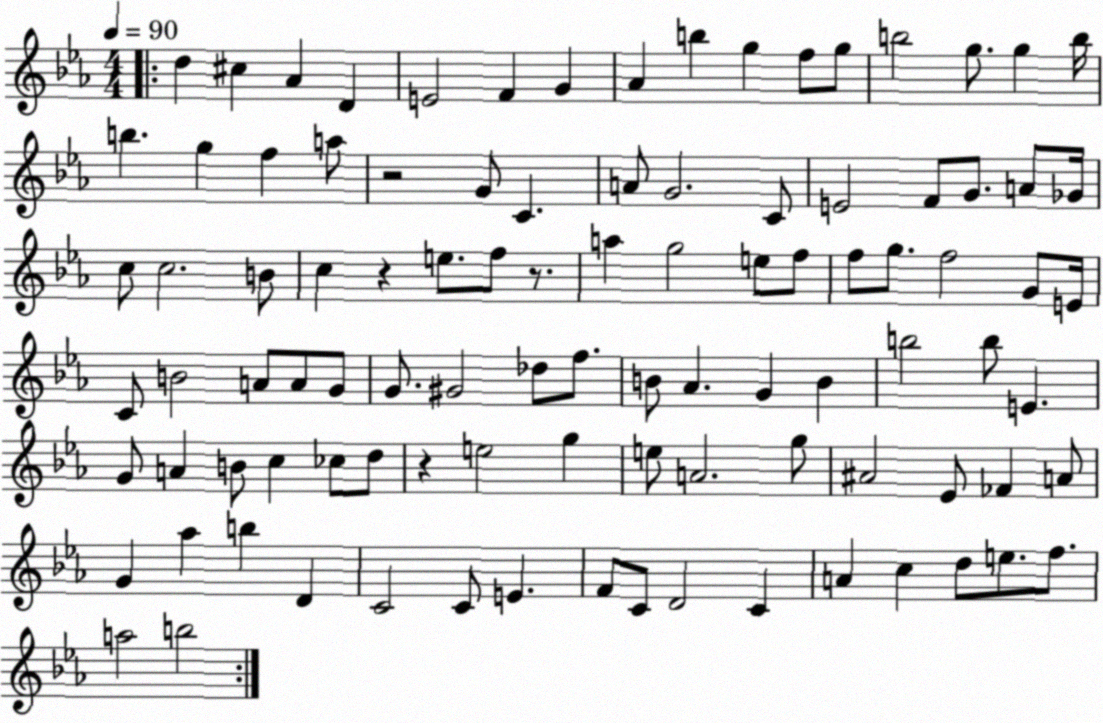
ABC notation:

X:1
T:
M:4/4
L:1/8
Q:1/4=90
K:Eb
|: d2 ^c2 A2 D2 | =E4 F2 G2 | A2 =b2 g2 f g | =b4 g3/2 g2 =b/2 |
=b3 g2 f2 =a | z4 G C3 | =A G6 C | =E4 F G3/2 =A _G/2 |
c c6 =B | c2 z2 =e3/2 f z3/2 | =a2 g4 =e f | f g3/2 f4 G =E/2 |
C =B4 =A =A G | G3/2 ^G4 _d f3/2 | =B A3 G2 =B2 | =b4 =b =E3 |
G =A2 =B c2 _c d | z2 =e4 g2 | =e =A6 g | ^A4 E _F2 =A |
G2 a2 =b2 D2 | C4 C =E3 | F C D4 C2 | =A2 c2 d =e3/2 f3/2 |
=a4 =b4 :|